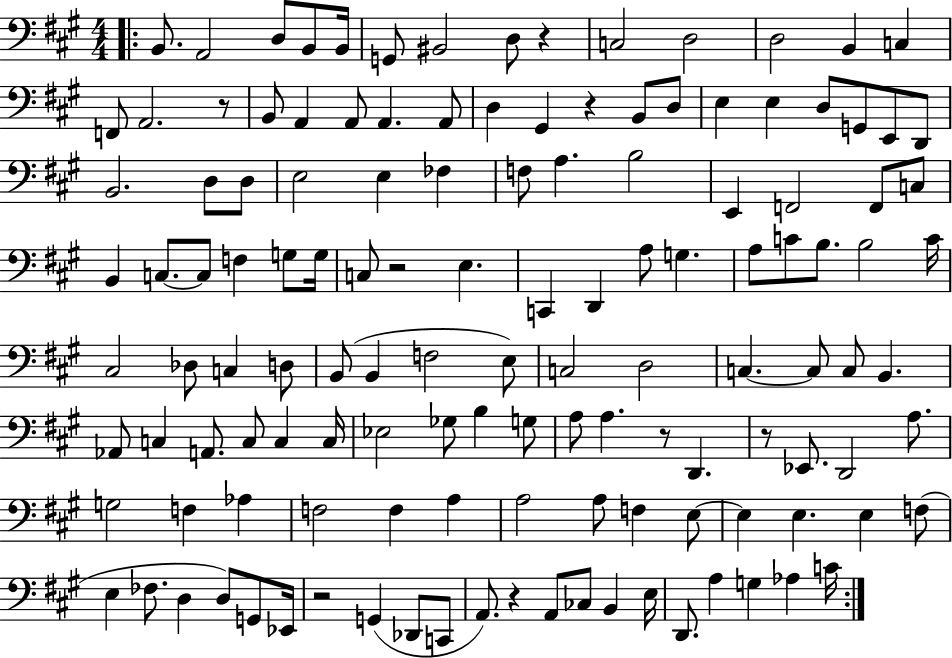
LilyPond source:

{
  \clef bass
  \numericTimeSignature
  \time 4/4
  \key a \major
  \repeat volta 2 { \bar ".|:" b,8. a,2 d8 b,8 b,16 | g,8 bis,2 d8 r4 | c2 d2 | d2 b,4 c4 | \break f,8 a,2. r8 | b,8 a,4 a,8 a,4. a,8 | d4 gis,4 r4 b,8 d8 | e4 e4 d8 g,8 e,8 d,8 | \break b,2. d8 d8 | e2 e4 fes4 | f8 a4. b2 | e,4 f,2 f,8 c8 | \break b,4 c8.~ c8 f4 g8 g16 | c8 r2 e4. | c,4 d,4 a8 g4. | a8 c'8 b8. b2 c'16 | \break cis2 des8 c4 d8 | b,8( b,4 f2 e8) | c2 d2 | c4.~ c8 c8 b,4. | \break aes,8 c4 a,8. c8 c4 c16 | ees2 ges8 b4 g8 | a8 a4. r8 d,4. | r8 ees,8. d,2 a8. | \break g2 f4 aes4 | f2 f4 a4 | a2 a8 f4 e8~ | e4 e4. e4 f8( | \break e4 fes8. d4 d8) g,8 ees,16 | r2 g,4( des,8 c,8 | a,8.) r4 a,8 ces8 b,4 e16 | d,8. a4 g4 aes4 c'16 | \break }
}